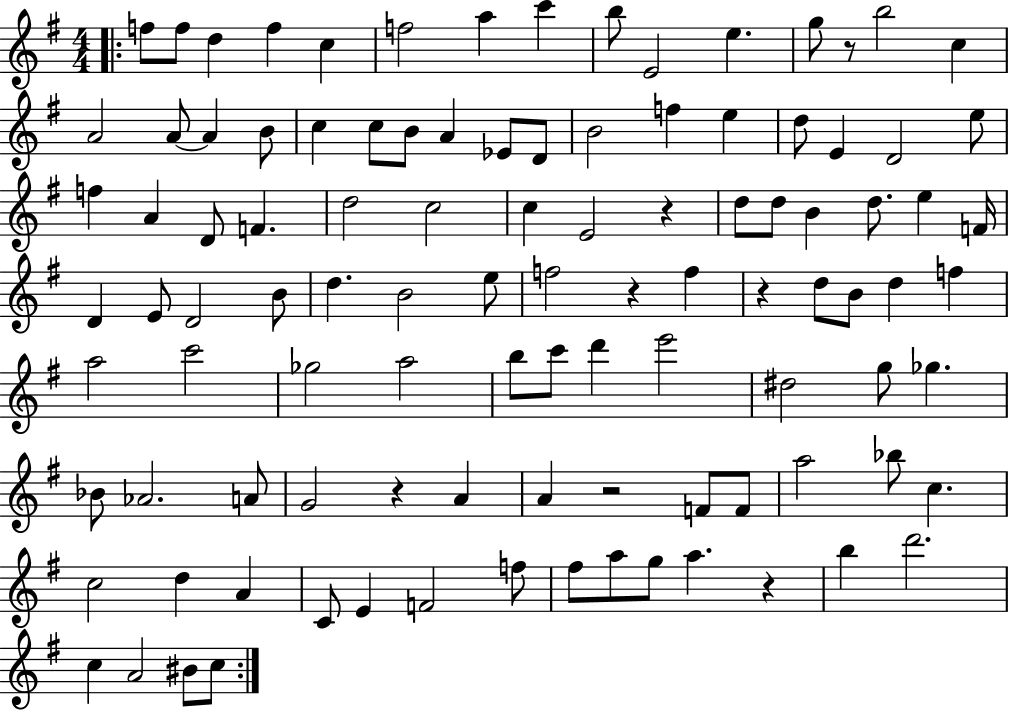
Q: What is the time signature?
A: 4/4